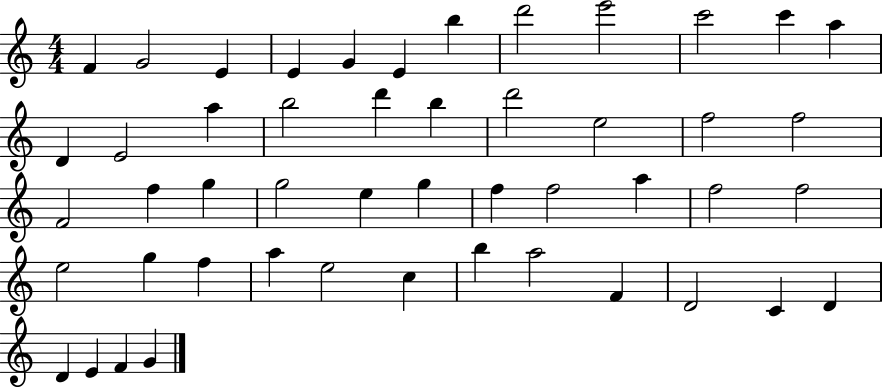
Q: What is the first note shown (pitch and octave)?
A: F4